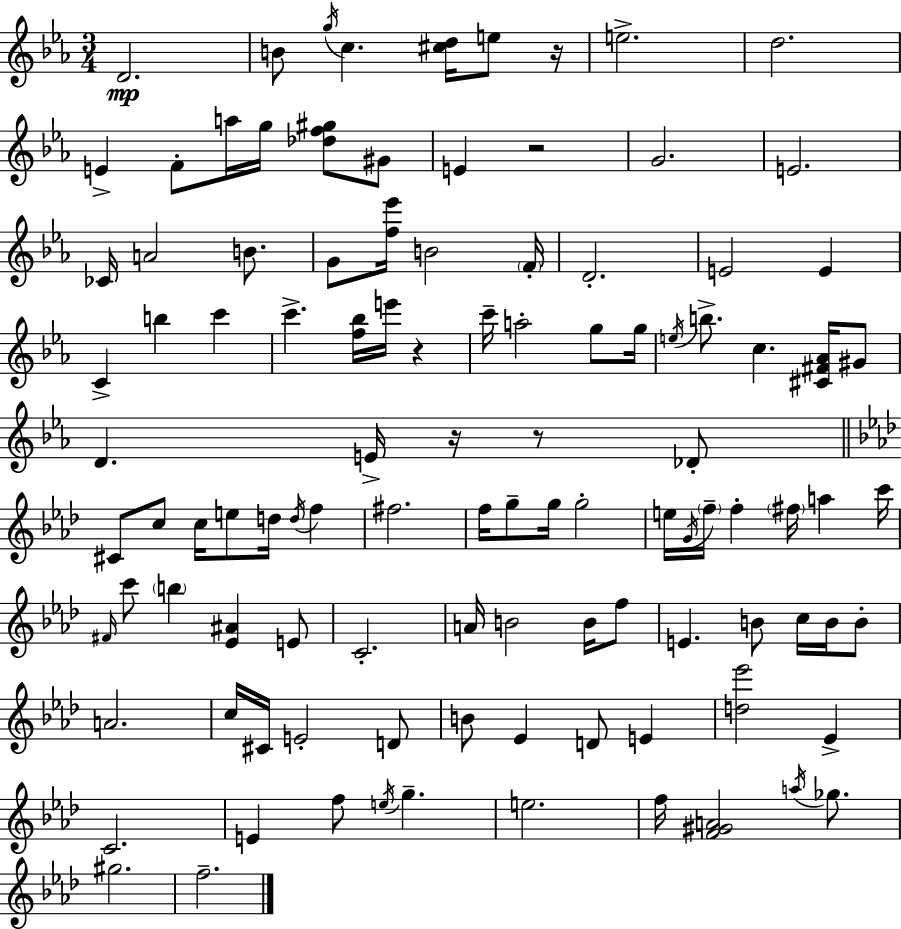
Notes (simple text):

D4/h. B4/e {G5/s} C5/q. [C#5,D5]/s E5/e R/s E5/h. D5/h. E4/q F4/e A5/s G5/s [Db5,F5,G#5]/e G#4/e E4/q R/h G4/h. E4/h. Cb4/s A4/h B4/e. G4/e [F5,Eb6]/s B4/h F4/s D4/h. E4/h E4/q C4/q B5/q C6/q C6/q. [F5,Bb5]/s E6/s R/q C6/s A5/h G5/e G5/s {E5/s} B5/e. C5/q. [C#4,F#4,Ab4]/s G#4/e D4/q. E4/s R/s R/e Db4/e C#4/e C5/e C5/s E5/e D5/s {D5/s} F5/q F#5/h. F5/s G5/e G5/s G5/h E5/s {G4/s} F5/s F5/q F#5/s A5/q C6/s {F#4/s} C6/e B5/q [Eb4,A#4]/q E4/e C4/h. A4/s B4/h B4/s F5/e E4/q. B4/e C5/s B4/s B4/e A4/h. C5/s C#4/s E4/h D4/e B4/e Eb4/q D4/e E4/q [D5,Eb6]/h Eb4/q C4/h. E4/q F5/e {E5/s} G5/q. E5/h. F5/s [F4,G#4,A4]/h {A5/s} Gb5/e. G#5/h. F5/h.